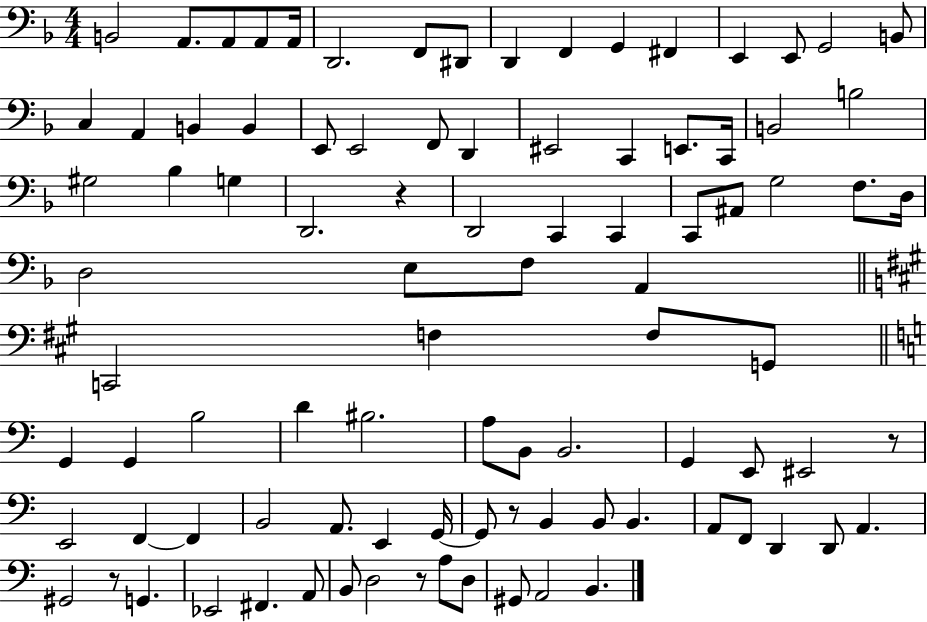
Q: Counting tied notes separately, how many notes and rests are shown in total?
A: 94